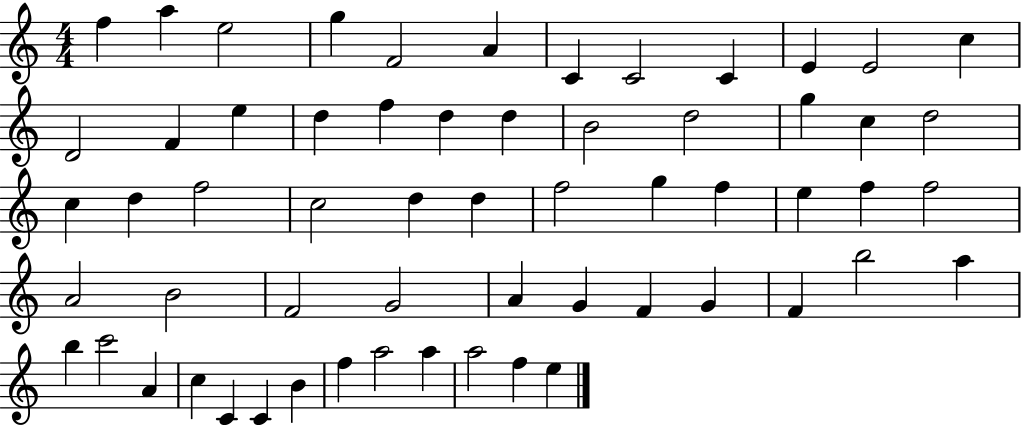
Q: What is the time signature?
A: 4/4